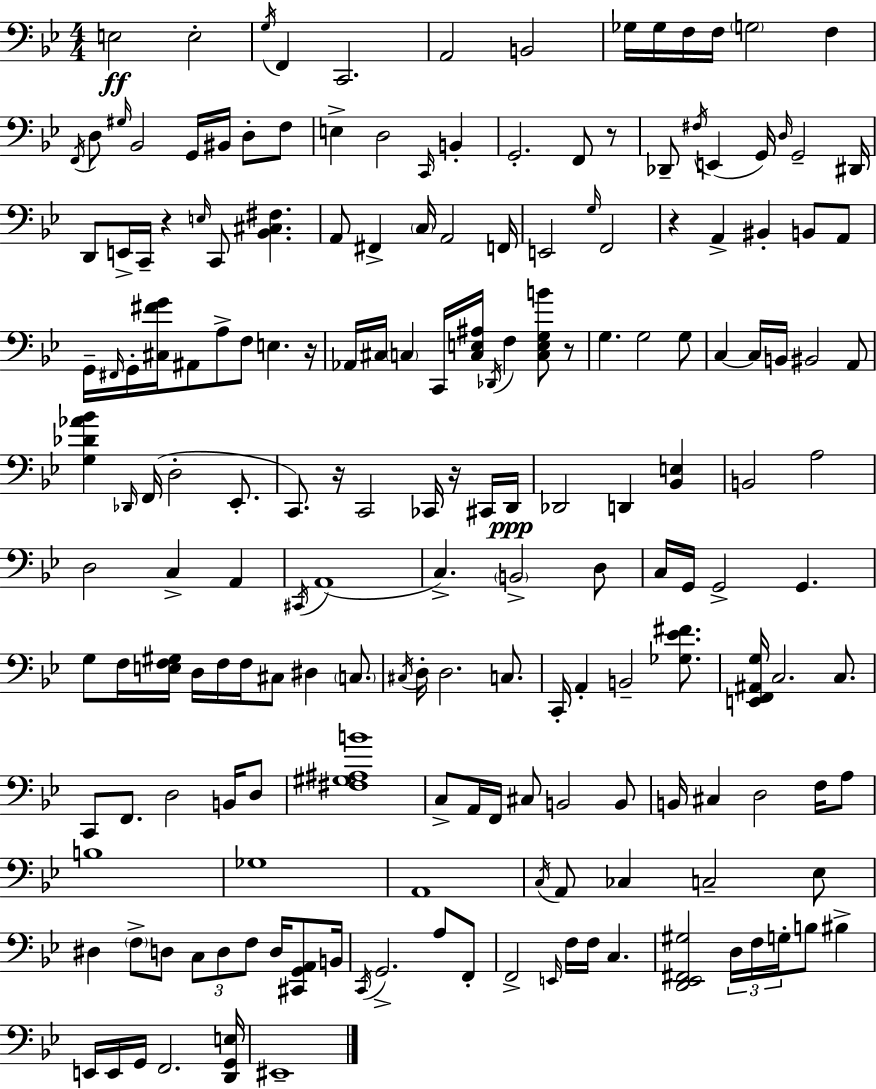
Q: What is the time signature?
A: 4/4